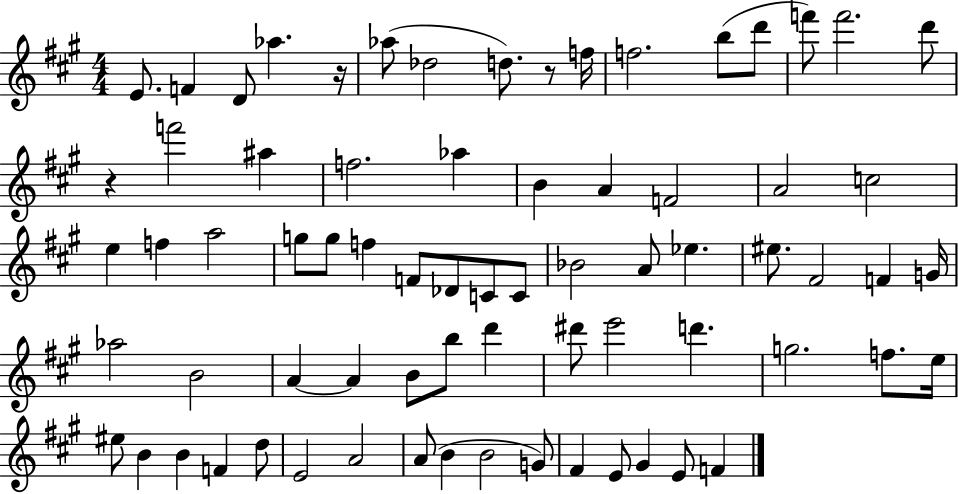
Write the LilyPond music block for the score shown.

{
  \clef treble
  \numericTimeSignature
  \time 4/4
  \key a \major
  e'8. f'4 d'8 aes''4. r16 | aes''8( des''2 d''8.) r8 f''16 | f''2. b''8( d'''8 | f'''8) f'''2. d'''8 | \break r4 f'''2 ais''4 | f''2. aes''4 | b'4 a'4 f'2 | a'2 c''2 | \break e''4 f''4 a''2 | g''8 g''8 f''4 f'8 des'8 c'8 c'8 | bes'2 a'8 ees''4. | eis''8. fis'2 f'4 g'16 | \break aes''2 b'2 | a'4~ a'4 b'8 b''8 d'''4 | dis'''8 e'''2 d'''4. | g''2. f''8. e''16 | \break eis''8 b'4 b'4 f'4 d''8 | e'2 a'2 | a'8( b'4 b'2 g'8) | fis'4 e'8 gis'4 e'8 f'4 | \break \bar "|."
}